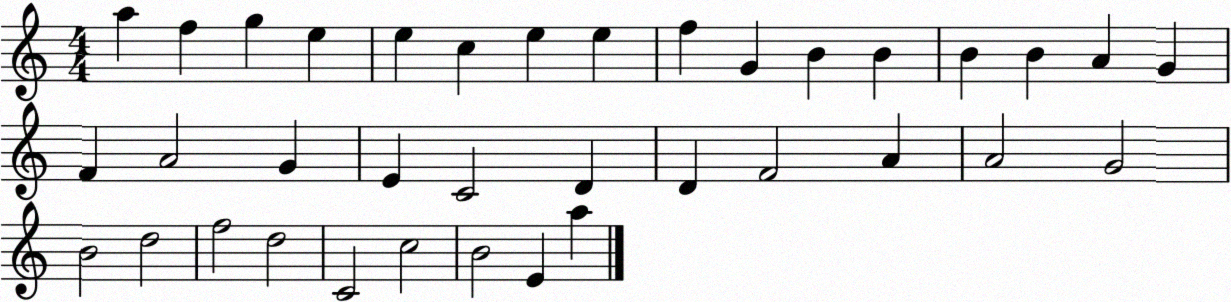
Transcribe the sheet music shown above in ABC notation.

X:1
T:
M:4/4
L:1/8
K:C
a2 f2 g2 e2 | e2 c2 e2 e2 | f2 G2 B2 B2 | B2 B2 A2 G2 |
F2 A4 G2 | E2 C4 D2 | D2 F4 A2 | A4 G4 |
B4 d4 | f4 d4 | C4 c4 | B4 E2 a2 |]